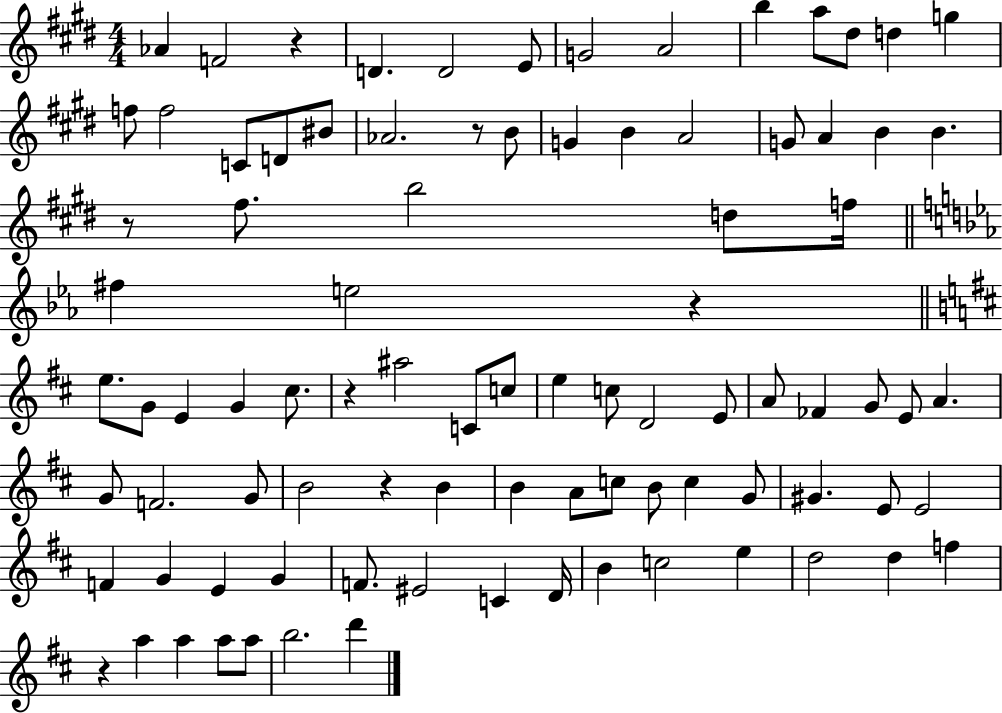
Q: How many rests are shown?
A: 7